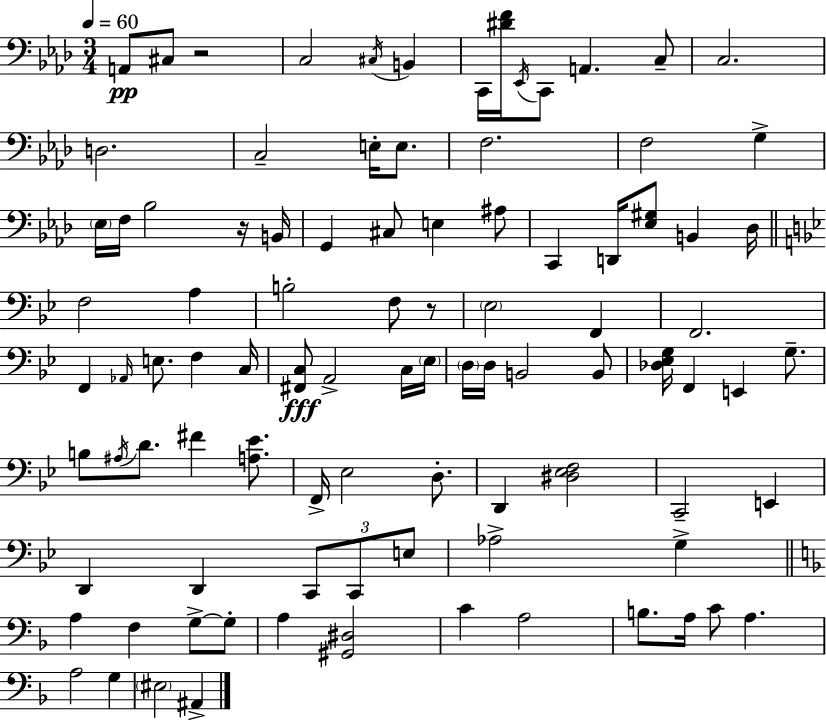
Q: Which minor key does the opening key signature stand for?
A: F minor